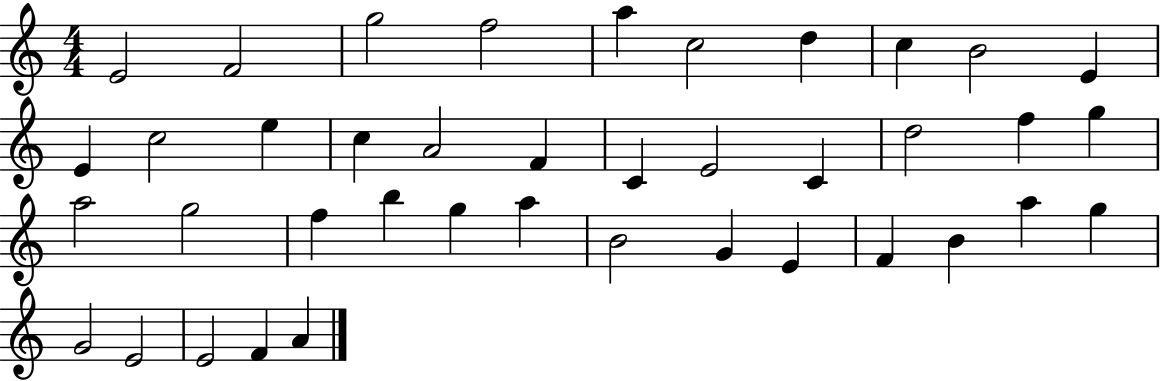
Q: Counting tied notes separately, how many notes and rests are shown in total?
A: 40